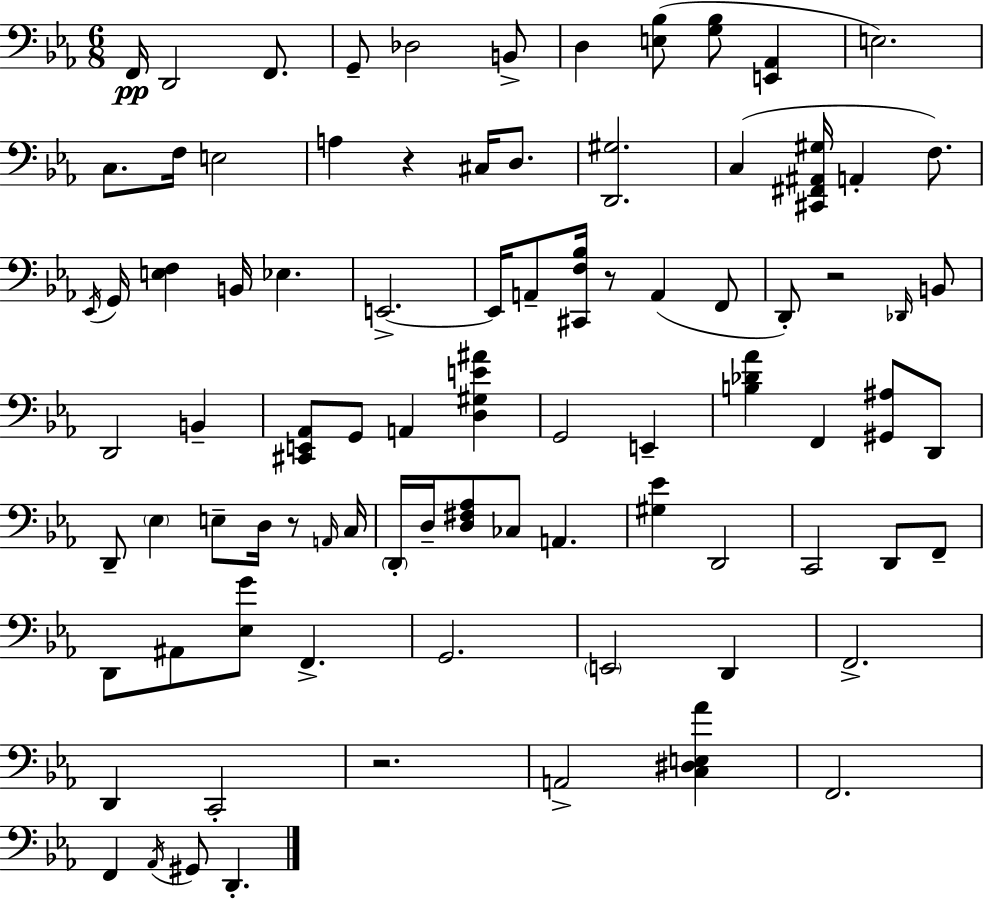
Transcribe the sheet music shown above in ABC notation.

X:1
T:
M:6/8
L:1/8
K:Eb clef=bass
!pp!F,,/2 D,,4 F,,3/2 | !tenuto!G,, _D,4 !accent!=B,, | D,2 ([=E,B,] [G,B,] [=E,,A,,]2 | =E,6) |
C,3/2 F,/2 =E,4 | =A,2 z2 ^C,/2 D,3/2 | [D,,^G,]6 | (C,2 [^C,,^F,,^A,,^G,]/2 .=A,,2 =F,3/2) |
{/E,,/2} G,,/2 [=E,F,]2 =B,,/2 _E,3 | !accent!=E,,6- | =E,,/2 !tenuto!=A,, [^C,,F,B,]/2 z (=A,,2 F,, | .D,,) z4 {_D,,/2} =B,, |
D,,4 !tenuto!=B,,2 | [^C,,=E,,A,,] G,, =A,,2 [D,^G,=E^A]2 | G,,4 !tenuto!=E,,2 | [=B,_DA]2 F,,2 [^G,,^A,] =D,, |
!tenuto!D,, E,2 !tenuto!=E, D,/2 z {=A,,/2} C,/2 | .D,,/2 !tenuto!D,/2 [D,^F,A,] _C, =A,,3 | [^G,E]2 D,,4 | C,,4 D,, !tenuto!F,, |
D,, ^A,, [E,G] !accent!F,,3 | G,,6 | =E,,4 D,,2 | !accent!F,,6 |
D,,2 .C,,4 | z6 | !accent!=A,,4 [C,^D,=E,_A]2 | F,,6 |
F,,2 {/A,,/2} ^G,, .D,,3 |]